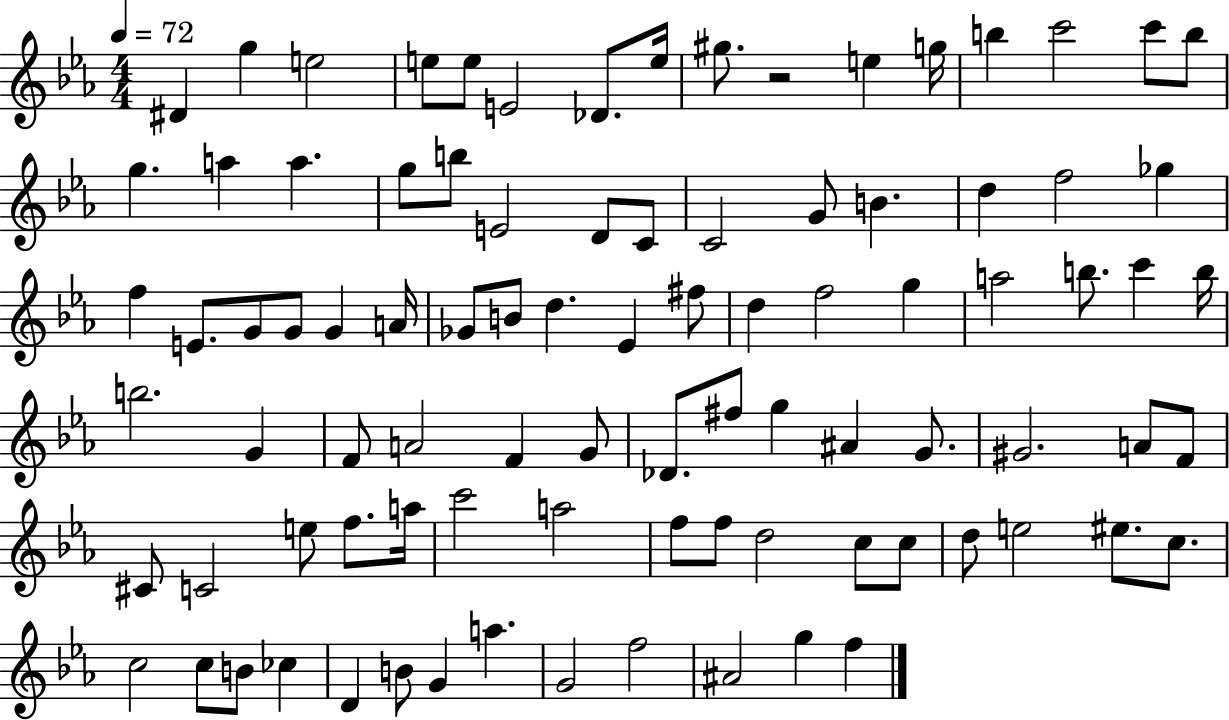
D#4/q G5/q E5/h E5/e E5/e E4/h Db4/e. E5/s G#5/e. R/h E5/q G5/s B5/q C6/h C6/e B5/e G5/q. A5/q A5/q. G5/e B5/e E4/h D4/e C4/e C4/h G4/e B4/q. D5/q F5/h Gb5/q F5/q E4/e. G4/e G4/e G4/q A4/s Gb4/e B4/e D5/q. Eb4/q F#5/e D5/q F5/h G5/q A5/h B5/e. C6/q B5/s B5/h. G4/q F4/e A4/h F4/q G4/e Db4/e. F#5/e G5/q A#4/q G4/e. G#4/h. A4/e F4/e C#4/e C4/h E5/e F5/e. A5/s C6/h A5/h F5/e F5/e D5/h C5/e C5/e D5/e E5/h E#5/e. C5/e. C5/h C5/e B4/e Cb5/q D4/q B4/e G4/q A5/q. G4/h F5/h A#4/h G5/q F5/q